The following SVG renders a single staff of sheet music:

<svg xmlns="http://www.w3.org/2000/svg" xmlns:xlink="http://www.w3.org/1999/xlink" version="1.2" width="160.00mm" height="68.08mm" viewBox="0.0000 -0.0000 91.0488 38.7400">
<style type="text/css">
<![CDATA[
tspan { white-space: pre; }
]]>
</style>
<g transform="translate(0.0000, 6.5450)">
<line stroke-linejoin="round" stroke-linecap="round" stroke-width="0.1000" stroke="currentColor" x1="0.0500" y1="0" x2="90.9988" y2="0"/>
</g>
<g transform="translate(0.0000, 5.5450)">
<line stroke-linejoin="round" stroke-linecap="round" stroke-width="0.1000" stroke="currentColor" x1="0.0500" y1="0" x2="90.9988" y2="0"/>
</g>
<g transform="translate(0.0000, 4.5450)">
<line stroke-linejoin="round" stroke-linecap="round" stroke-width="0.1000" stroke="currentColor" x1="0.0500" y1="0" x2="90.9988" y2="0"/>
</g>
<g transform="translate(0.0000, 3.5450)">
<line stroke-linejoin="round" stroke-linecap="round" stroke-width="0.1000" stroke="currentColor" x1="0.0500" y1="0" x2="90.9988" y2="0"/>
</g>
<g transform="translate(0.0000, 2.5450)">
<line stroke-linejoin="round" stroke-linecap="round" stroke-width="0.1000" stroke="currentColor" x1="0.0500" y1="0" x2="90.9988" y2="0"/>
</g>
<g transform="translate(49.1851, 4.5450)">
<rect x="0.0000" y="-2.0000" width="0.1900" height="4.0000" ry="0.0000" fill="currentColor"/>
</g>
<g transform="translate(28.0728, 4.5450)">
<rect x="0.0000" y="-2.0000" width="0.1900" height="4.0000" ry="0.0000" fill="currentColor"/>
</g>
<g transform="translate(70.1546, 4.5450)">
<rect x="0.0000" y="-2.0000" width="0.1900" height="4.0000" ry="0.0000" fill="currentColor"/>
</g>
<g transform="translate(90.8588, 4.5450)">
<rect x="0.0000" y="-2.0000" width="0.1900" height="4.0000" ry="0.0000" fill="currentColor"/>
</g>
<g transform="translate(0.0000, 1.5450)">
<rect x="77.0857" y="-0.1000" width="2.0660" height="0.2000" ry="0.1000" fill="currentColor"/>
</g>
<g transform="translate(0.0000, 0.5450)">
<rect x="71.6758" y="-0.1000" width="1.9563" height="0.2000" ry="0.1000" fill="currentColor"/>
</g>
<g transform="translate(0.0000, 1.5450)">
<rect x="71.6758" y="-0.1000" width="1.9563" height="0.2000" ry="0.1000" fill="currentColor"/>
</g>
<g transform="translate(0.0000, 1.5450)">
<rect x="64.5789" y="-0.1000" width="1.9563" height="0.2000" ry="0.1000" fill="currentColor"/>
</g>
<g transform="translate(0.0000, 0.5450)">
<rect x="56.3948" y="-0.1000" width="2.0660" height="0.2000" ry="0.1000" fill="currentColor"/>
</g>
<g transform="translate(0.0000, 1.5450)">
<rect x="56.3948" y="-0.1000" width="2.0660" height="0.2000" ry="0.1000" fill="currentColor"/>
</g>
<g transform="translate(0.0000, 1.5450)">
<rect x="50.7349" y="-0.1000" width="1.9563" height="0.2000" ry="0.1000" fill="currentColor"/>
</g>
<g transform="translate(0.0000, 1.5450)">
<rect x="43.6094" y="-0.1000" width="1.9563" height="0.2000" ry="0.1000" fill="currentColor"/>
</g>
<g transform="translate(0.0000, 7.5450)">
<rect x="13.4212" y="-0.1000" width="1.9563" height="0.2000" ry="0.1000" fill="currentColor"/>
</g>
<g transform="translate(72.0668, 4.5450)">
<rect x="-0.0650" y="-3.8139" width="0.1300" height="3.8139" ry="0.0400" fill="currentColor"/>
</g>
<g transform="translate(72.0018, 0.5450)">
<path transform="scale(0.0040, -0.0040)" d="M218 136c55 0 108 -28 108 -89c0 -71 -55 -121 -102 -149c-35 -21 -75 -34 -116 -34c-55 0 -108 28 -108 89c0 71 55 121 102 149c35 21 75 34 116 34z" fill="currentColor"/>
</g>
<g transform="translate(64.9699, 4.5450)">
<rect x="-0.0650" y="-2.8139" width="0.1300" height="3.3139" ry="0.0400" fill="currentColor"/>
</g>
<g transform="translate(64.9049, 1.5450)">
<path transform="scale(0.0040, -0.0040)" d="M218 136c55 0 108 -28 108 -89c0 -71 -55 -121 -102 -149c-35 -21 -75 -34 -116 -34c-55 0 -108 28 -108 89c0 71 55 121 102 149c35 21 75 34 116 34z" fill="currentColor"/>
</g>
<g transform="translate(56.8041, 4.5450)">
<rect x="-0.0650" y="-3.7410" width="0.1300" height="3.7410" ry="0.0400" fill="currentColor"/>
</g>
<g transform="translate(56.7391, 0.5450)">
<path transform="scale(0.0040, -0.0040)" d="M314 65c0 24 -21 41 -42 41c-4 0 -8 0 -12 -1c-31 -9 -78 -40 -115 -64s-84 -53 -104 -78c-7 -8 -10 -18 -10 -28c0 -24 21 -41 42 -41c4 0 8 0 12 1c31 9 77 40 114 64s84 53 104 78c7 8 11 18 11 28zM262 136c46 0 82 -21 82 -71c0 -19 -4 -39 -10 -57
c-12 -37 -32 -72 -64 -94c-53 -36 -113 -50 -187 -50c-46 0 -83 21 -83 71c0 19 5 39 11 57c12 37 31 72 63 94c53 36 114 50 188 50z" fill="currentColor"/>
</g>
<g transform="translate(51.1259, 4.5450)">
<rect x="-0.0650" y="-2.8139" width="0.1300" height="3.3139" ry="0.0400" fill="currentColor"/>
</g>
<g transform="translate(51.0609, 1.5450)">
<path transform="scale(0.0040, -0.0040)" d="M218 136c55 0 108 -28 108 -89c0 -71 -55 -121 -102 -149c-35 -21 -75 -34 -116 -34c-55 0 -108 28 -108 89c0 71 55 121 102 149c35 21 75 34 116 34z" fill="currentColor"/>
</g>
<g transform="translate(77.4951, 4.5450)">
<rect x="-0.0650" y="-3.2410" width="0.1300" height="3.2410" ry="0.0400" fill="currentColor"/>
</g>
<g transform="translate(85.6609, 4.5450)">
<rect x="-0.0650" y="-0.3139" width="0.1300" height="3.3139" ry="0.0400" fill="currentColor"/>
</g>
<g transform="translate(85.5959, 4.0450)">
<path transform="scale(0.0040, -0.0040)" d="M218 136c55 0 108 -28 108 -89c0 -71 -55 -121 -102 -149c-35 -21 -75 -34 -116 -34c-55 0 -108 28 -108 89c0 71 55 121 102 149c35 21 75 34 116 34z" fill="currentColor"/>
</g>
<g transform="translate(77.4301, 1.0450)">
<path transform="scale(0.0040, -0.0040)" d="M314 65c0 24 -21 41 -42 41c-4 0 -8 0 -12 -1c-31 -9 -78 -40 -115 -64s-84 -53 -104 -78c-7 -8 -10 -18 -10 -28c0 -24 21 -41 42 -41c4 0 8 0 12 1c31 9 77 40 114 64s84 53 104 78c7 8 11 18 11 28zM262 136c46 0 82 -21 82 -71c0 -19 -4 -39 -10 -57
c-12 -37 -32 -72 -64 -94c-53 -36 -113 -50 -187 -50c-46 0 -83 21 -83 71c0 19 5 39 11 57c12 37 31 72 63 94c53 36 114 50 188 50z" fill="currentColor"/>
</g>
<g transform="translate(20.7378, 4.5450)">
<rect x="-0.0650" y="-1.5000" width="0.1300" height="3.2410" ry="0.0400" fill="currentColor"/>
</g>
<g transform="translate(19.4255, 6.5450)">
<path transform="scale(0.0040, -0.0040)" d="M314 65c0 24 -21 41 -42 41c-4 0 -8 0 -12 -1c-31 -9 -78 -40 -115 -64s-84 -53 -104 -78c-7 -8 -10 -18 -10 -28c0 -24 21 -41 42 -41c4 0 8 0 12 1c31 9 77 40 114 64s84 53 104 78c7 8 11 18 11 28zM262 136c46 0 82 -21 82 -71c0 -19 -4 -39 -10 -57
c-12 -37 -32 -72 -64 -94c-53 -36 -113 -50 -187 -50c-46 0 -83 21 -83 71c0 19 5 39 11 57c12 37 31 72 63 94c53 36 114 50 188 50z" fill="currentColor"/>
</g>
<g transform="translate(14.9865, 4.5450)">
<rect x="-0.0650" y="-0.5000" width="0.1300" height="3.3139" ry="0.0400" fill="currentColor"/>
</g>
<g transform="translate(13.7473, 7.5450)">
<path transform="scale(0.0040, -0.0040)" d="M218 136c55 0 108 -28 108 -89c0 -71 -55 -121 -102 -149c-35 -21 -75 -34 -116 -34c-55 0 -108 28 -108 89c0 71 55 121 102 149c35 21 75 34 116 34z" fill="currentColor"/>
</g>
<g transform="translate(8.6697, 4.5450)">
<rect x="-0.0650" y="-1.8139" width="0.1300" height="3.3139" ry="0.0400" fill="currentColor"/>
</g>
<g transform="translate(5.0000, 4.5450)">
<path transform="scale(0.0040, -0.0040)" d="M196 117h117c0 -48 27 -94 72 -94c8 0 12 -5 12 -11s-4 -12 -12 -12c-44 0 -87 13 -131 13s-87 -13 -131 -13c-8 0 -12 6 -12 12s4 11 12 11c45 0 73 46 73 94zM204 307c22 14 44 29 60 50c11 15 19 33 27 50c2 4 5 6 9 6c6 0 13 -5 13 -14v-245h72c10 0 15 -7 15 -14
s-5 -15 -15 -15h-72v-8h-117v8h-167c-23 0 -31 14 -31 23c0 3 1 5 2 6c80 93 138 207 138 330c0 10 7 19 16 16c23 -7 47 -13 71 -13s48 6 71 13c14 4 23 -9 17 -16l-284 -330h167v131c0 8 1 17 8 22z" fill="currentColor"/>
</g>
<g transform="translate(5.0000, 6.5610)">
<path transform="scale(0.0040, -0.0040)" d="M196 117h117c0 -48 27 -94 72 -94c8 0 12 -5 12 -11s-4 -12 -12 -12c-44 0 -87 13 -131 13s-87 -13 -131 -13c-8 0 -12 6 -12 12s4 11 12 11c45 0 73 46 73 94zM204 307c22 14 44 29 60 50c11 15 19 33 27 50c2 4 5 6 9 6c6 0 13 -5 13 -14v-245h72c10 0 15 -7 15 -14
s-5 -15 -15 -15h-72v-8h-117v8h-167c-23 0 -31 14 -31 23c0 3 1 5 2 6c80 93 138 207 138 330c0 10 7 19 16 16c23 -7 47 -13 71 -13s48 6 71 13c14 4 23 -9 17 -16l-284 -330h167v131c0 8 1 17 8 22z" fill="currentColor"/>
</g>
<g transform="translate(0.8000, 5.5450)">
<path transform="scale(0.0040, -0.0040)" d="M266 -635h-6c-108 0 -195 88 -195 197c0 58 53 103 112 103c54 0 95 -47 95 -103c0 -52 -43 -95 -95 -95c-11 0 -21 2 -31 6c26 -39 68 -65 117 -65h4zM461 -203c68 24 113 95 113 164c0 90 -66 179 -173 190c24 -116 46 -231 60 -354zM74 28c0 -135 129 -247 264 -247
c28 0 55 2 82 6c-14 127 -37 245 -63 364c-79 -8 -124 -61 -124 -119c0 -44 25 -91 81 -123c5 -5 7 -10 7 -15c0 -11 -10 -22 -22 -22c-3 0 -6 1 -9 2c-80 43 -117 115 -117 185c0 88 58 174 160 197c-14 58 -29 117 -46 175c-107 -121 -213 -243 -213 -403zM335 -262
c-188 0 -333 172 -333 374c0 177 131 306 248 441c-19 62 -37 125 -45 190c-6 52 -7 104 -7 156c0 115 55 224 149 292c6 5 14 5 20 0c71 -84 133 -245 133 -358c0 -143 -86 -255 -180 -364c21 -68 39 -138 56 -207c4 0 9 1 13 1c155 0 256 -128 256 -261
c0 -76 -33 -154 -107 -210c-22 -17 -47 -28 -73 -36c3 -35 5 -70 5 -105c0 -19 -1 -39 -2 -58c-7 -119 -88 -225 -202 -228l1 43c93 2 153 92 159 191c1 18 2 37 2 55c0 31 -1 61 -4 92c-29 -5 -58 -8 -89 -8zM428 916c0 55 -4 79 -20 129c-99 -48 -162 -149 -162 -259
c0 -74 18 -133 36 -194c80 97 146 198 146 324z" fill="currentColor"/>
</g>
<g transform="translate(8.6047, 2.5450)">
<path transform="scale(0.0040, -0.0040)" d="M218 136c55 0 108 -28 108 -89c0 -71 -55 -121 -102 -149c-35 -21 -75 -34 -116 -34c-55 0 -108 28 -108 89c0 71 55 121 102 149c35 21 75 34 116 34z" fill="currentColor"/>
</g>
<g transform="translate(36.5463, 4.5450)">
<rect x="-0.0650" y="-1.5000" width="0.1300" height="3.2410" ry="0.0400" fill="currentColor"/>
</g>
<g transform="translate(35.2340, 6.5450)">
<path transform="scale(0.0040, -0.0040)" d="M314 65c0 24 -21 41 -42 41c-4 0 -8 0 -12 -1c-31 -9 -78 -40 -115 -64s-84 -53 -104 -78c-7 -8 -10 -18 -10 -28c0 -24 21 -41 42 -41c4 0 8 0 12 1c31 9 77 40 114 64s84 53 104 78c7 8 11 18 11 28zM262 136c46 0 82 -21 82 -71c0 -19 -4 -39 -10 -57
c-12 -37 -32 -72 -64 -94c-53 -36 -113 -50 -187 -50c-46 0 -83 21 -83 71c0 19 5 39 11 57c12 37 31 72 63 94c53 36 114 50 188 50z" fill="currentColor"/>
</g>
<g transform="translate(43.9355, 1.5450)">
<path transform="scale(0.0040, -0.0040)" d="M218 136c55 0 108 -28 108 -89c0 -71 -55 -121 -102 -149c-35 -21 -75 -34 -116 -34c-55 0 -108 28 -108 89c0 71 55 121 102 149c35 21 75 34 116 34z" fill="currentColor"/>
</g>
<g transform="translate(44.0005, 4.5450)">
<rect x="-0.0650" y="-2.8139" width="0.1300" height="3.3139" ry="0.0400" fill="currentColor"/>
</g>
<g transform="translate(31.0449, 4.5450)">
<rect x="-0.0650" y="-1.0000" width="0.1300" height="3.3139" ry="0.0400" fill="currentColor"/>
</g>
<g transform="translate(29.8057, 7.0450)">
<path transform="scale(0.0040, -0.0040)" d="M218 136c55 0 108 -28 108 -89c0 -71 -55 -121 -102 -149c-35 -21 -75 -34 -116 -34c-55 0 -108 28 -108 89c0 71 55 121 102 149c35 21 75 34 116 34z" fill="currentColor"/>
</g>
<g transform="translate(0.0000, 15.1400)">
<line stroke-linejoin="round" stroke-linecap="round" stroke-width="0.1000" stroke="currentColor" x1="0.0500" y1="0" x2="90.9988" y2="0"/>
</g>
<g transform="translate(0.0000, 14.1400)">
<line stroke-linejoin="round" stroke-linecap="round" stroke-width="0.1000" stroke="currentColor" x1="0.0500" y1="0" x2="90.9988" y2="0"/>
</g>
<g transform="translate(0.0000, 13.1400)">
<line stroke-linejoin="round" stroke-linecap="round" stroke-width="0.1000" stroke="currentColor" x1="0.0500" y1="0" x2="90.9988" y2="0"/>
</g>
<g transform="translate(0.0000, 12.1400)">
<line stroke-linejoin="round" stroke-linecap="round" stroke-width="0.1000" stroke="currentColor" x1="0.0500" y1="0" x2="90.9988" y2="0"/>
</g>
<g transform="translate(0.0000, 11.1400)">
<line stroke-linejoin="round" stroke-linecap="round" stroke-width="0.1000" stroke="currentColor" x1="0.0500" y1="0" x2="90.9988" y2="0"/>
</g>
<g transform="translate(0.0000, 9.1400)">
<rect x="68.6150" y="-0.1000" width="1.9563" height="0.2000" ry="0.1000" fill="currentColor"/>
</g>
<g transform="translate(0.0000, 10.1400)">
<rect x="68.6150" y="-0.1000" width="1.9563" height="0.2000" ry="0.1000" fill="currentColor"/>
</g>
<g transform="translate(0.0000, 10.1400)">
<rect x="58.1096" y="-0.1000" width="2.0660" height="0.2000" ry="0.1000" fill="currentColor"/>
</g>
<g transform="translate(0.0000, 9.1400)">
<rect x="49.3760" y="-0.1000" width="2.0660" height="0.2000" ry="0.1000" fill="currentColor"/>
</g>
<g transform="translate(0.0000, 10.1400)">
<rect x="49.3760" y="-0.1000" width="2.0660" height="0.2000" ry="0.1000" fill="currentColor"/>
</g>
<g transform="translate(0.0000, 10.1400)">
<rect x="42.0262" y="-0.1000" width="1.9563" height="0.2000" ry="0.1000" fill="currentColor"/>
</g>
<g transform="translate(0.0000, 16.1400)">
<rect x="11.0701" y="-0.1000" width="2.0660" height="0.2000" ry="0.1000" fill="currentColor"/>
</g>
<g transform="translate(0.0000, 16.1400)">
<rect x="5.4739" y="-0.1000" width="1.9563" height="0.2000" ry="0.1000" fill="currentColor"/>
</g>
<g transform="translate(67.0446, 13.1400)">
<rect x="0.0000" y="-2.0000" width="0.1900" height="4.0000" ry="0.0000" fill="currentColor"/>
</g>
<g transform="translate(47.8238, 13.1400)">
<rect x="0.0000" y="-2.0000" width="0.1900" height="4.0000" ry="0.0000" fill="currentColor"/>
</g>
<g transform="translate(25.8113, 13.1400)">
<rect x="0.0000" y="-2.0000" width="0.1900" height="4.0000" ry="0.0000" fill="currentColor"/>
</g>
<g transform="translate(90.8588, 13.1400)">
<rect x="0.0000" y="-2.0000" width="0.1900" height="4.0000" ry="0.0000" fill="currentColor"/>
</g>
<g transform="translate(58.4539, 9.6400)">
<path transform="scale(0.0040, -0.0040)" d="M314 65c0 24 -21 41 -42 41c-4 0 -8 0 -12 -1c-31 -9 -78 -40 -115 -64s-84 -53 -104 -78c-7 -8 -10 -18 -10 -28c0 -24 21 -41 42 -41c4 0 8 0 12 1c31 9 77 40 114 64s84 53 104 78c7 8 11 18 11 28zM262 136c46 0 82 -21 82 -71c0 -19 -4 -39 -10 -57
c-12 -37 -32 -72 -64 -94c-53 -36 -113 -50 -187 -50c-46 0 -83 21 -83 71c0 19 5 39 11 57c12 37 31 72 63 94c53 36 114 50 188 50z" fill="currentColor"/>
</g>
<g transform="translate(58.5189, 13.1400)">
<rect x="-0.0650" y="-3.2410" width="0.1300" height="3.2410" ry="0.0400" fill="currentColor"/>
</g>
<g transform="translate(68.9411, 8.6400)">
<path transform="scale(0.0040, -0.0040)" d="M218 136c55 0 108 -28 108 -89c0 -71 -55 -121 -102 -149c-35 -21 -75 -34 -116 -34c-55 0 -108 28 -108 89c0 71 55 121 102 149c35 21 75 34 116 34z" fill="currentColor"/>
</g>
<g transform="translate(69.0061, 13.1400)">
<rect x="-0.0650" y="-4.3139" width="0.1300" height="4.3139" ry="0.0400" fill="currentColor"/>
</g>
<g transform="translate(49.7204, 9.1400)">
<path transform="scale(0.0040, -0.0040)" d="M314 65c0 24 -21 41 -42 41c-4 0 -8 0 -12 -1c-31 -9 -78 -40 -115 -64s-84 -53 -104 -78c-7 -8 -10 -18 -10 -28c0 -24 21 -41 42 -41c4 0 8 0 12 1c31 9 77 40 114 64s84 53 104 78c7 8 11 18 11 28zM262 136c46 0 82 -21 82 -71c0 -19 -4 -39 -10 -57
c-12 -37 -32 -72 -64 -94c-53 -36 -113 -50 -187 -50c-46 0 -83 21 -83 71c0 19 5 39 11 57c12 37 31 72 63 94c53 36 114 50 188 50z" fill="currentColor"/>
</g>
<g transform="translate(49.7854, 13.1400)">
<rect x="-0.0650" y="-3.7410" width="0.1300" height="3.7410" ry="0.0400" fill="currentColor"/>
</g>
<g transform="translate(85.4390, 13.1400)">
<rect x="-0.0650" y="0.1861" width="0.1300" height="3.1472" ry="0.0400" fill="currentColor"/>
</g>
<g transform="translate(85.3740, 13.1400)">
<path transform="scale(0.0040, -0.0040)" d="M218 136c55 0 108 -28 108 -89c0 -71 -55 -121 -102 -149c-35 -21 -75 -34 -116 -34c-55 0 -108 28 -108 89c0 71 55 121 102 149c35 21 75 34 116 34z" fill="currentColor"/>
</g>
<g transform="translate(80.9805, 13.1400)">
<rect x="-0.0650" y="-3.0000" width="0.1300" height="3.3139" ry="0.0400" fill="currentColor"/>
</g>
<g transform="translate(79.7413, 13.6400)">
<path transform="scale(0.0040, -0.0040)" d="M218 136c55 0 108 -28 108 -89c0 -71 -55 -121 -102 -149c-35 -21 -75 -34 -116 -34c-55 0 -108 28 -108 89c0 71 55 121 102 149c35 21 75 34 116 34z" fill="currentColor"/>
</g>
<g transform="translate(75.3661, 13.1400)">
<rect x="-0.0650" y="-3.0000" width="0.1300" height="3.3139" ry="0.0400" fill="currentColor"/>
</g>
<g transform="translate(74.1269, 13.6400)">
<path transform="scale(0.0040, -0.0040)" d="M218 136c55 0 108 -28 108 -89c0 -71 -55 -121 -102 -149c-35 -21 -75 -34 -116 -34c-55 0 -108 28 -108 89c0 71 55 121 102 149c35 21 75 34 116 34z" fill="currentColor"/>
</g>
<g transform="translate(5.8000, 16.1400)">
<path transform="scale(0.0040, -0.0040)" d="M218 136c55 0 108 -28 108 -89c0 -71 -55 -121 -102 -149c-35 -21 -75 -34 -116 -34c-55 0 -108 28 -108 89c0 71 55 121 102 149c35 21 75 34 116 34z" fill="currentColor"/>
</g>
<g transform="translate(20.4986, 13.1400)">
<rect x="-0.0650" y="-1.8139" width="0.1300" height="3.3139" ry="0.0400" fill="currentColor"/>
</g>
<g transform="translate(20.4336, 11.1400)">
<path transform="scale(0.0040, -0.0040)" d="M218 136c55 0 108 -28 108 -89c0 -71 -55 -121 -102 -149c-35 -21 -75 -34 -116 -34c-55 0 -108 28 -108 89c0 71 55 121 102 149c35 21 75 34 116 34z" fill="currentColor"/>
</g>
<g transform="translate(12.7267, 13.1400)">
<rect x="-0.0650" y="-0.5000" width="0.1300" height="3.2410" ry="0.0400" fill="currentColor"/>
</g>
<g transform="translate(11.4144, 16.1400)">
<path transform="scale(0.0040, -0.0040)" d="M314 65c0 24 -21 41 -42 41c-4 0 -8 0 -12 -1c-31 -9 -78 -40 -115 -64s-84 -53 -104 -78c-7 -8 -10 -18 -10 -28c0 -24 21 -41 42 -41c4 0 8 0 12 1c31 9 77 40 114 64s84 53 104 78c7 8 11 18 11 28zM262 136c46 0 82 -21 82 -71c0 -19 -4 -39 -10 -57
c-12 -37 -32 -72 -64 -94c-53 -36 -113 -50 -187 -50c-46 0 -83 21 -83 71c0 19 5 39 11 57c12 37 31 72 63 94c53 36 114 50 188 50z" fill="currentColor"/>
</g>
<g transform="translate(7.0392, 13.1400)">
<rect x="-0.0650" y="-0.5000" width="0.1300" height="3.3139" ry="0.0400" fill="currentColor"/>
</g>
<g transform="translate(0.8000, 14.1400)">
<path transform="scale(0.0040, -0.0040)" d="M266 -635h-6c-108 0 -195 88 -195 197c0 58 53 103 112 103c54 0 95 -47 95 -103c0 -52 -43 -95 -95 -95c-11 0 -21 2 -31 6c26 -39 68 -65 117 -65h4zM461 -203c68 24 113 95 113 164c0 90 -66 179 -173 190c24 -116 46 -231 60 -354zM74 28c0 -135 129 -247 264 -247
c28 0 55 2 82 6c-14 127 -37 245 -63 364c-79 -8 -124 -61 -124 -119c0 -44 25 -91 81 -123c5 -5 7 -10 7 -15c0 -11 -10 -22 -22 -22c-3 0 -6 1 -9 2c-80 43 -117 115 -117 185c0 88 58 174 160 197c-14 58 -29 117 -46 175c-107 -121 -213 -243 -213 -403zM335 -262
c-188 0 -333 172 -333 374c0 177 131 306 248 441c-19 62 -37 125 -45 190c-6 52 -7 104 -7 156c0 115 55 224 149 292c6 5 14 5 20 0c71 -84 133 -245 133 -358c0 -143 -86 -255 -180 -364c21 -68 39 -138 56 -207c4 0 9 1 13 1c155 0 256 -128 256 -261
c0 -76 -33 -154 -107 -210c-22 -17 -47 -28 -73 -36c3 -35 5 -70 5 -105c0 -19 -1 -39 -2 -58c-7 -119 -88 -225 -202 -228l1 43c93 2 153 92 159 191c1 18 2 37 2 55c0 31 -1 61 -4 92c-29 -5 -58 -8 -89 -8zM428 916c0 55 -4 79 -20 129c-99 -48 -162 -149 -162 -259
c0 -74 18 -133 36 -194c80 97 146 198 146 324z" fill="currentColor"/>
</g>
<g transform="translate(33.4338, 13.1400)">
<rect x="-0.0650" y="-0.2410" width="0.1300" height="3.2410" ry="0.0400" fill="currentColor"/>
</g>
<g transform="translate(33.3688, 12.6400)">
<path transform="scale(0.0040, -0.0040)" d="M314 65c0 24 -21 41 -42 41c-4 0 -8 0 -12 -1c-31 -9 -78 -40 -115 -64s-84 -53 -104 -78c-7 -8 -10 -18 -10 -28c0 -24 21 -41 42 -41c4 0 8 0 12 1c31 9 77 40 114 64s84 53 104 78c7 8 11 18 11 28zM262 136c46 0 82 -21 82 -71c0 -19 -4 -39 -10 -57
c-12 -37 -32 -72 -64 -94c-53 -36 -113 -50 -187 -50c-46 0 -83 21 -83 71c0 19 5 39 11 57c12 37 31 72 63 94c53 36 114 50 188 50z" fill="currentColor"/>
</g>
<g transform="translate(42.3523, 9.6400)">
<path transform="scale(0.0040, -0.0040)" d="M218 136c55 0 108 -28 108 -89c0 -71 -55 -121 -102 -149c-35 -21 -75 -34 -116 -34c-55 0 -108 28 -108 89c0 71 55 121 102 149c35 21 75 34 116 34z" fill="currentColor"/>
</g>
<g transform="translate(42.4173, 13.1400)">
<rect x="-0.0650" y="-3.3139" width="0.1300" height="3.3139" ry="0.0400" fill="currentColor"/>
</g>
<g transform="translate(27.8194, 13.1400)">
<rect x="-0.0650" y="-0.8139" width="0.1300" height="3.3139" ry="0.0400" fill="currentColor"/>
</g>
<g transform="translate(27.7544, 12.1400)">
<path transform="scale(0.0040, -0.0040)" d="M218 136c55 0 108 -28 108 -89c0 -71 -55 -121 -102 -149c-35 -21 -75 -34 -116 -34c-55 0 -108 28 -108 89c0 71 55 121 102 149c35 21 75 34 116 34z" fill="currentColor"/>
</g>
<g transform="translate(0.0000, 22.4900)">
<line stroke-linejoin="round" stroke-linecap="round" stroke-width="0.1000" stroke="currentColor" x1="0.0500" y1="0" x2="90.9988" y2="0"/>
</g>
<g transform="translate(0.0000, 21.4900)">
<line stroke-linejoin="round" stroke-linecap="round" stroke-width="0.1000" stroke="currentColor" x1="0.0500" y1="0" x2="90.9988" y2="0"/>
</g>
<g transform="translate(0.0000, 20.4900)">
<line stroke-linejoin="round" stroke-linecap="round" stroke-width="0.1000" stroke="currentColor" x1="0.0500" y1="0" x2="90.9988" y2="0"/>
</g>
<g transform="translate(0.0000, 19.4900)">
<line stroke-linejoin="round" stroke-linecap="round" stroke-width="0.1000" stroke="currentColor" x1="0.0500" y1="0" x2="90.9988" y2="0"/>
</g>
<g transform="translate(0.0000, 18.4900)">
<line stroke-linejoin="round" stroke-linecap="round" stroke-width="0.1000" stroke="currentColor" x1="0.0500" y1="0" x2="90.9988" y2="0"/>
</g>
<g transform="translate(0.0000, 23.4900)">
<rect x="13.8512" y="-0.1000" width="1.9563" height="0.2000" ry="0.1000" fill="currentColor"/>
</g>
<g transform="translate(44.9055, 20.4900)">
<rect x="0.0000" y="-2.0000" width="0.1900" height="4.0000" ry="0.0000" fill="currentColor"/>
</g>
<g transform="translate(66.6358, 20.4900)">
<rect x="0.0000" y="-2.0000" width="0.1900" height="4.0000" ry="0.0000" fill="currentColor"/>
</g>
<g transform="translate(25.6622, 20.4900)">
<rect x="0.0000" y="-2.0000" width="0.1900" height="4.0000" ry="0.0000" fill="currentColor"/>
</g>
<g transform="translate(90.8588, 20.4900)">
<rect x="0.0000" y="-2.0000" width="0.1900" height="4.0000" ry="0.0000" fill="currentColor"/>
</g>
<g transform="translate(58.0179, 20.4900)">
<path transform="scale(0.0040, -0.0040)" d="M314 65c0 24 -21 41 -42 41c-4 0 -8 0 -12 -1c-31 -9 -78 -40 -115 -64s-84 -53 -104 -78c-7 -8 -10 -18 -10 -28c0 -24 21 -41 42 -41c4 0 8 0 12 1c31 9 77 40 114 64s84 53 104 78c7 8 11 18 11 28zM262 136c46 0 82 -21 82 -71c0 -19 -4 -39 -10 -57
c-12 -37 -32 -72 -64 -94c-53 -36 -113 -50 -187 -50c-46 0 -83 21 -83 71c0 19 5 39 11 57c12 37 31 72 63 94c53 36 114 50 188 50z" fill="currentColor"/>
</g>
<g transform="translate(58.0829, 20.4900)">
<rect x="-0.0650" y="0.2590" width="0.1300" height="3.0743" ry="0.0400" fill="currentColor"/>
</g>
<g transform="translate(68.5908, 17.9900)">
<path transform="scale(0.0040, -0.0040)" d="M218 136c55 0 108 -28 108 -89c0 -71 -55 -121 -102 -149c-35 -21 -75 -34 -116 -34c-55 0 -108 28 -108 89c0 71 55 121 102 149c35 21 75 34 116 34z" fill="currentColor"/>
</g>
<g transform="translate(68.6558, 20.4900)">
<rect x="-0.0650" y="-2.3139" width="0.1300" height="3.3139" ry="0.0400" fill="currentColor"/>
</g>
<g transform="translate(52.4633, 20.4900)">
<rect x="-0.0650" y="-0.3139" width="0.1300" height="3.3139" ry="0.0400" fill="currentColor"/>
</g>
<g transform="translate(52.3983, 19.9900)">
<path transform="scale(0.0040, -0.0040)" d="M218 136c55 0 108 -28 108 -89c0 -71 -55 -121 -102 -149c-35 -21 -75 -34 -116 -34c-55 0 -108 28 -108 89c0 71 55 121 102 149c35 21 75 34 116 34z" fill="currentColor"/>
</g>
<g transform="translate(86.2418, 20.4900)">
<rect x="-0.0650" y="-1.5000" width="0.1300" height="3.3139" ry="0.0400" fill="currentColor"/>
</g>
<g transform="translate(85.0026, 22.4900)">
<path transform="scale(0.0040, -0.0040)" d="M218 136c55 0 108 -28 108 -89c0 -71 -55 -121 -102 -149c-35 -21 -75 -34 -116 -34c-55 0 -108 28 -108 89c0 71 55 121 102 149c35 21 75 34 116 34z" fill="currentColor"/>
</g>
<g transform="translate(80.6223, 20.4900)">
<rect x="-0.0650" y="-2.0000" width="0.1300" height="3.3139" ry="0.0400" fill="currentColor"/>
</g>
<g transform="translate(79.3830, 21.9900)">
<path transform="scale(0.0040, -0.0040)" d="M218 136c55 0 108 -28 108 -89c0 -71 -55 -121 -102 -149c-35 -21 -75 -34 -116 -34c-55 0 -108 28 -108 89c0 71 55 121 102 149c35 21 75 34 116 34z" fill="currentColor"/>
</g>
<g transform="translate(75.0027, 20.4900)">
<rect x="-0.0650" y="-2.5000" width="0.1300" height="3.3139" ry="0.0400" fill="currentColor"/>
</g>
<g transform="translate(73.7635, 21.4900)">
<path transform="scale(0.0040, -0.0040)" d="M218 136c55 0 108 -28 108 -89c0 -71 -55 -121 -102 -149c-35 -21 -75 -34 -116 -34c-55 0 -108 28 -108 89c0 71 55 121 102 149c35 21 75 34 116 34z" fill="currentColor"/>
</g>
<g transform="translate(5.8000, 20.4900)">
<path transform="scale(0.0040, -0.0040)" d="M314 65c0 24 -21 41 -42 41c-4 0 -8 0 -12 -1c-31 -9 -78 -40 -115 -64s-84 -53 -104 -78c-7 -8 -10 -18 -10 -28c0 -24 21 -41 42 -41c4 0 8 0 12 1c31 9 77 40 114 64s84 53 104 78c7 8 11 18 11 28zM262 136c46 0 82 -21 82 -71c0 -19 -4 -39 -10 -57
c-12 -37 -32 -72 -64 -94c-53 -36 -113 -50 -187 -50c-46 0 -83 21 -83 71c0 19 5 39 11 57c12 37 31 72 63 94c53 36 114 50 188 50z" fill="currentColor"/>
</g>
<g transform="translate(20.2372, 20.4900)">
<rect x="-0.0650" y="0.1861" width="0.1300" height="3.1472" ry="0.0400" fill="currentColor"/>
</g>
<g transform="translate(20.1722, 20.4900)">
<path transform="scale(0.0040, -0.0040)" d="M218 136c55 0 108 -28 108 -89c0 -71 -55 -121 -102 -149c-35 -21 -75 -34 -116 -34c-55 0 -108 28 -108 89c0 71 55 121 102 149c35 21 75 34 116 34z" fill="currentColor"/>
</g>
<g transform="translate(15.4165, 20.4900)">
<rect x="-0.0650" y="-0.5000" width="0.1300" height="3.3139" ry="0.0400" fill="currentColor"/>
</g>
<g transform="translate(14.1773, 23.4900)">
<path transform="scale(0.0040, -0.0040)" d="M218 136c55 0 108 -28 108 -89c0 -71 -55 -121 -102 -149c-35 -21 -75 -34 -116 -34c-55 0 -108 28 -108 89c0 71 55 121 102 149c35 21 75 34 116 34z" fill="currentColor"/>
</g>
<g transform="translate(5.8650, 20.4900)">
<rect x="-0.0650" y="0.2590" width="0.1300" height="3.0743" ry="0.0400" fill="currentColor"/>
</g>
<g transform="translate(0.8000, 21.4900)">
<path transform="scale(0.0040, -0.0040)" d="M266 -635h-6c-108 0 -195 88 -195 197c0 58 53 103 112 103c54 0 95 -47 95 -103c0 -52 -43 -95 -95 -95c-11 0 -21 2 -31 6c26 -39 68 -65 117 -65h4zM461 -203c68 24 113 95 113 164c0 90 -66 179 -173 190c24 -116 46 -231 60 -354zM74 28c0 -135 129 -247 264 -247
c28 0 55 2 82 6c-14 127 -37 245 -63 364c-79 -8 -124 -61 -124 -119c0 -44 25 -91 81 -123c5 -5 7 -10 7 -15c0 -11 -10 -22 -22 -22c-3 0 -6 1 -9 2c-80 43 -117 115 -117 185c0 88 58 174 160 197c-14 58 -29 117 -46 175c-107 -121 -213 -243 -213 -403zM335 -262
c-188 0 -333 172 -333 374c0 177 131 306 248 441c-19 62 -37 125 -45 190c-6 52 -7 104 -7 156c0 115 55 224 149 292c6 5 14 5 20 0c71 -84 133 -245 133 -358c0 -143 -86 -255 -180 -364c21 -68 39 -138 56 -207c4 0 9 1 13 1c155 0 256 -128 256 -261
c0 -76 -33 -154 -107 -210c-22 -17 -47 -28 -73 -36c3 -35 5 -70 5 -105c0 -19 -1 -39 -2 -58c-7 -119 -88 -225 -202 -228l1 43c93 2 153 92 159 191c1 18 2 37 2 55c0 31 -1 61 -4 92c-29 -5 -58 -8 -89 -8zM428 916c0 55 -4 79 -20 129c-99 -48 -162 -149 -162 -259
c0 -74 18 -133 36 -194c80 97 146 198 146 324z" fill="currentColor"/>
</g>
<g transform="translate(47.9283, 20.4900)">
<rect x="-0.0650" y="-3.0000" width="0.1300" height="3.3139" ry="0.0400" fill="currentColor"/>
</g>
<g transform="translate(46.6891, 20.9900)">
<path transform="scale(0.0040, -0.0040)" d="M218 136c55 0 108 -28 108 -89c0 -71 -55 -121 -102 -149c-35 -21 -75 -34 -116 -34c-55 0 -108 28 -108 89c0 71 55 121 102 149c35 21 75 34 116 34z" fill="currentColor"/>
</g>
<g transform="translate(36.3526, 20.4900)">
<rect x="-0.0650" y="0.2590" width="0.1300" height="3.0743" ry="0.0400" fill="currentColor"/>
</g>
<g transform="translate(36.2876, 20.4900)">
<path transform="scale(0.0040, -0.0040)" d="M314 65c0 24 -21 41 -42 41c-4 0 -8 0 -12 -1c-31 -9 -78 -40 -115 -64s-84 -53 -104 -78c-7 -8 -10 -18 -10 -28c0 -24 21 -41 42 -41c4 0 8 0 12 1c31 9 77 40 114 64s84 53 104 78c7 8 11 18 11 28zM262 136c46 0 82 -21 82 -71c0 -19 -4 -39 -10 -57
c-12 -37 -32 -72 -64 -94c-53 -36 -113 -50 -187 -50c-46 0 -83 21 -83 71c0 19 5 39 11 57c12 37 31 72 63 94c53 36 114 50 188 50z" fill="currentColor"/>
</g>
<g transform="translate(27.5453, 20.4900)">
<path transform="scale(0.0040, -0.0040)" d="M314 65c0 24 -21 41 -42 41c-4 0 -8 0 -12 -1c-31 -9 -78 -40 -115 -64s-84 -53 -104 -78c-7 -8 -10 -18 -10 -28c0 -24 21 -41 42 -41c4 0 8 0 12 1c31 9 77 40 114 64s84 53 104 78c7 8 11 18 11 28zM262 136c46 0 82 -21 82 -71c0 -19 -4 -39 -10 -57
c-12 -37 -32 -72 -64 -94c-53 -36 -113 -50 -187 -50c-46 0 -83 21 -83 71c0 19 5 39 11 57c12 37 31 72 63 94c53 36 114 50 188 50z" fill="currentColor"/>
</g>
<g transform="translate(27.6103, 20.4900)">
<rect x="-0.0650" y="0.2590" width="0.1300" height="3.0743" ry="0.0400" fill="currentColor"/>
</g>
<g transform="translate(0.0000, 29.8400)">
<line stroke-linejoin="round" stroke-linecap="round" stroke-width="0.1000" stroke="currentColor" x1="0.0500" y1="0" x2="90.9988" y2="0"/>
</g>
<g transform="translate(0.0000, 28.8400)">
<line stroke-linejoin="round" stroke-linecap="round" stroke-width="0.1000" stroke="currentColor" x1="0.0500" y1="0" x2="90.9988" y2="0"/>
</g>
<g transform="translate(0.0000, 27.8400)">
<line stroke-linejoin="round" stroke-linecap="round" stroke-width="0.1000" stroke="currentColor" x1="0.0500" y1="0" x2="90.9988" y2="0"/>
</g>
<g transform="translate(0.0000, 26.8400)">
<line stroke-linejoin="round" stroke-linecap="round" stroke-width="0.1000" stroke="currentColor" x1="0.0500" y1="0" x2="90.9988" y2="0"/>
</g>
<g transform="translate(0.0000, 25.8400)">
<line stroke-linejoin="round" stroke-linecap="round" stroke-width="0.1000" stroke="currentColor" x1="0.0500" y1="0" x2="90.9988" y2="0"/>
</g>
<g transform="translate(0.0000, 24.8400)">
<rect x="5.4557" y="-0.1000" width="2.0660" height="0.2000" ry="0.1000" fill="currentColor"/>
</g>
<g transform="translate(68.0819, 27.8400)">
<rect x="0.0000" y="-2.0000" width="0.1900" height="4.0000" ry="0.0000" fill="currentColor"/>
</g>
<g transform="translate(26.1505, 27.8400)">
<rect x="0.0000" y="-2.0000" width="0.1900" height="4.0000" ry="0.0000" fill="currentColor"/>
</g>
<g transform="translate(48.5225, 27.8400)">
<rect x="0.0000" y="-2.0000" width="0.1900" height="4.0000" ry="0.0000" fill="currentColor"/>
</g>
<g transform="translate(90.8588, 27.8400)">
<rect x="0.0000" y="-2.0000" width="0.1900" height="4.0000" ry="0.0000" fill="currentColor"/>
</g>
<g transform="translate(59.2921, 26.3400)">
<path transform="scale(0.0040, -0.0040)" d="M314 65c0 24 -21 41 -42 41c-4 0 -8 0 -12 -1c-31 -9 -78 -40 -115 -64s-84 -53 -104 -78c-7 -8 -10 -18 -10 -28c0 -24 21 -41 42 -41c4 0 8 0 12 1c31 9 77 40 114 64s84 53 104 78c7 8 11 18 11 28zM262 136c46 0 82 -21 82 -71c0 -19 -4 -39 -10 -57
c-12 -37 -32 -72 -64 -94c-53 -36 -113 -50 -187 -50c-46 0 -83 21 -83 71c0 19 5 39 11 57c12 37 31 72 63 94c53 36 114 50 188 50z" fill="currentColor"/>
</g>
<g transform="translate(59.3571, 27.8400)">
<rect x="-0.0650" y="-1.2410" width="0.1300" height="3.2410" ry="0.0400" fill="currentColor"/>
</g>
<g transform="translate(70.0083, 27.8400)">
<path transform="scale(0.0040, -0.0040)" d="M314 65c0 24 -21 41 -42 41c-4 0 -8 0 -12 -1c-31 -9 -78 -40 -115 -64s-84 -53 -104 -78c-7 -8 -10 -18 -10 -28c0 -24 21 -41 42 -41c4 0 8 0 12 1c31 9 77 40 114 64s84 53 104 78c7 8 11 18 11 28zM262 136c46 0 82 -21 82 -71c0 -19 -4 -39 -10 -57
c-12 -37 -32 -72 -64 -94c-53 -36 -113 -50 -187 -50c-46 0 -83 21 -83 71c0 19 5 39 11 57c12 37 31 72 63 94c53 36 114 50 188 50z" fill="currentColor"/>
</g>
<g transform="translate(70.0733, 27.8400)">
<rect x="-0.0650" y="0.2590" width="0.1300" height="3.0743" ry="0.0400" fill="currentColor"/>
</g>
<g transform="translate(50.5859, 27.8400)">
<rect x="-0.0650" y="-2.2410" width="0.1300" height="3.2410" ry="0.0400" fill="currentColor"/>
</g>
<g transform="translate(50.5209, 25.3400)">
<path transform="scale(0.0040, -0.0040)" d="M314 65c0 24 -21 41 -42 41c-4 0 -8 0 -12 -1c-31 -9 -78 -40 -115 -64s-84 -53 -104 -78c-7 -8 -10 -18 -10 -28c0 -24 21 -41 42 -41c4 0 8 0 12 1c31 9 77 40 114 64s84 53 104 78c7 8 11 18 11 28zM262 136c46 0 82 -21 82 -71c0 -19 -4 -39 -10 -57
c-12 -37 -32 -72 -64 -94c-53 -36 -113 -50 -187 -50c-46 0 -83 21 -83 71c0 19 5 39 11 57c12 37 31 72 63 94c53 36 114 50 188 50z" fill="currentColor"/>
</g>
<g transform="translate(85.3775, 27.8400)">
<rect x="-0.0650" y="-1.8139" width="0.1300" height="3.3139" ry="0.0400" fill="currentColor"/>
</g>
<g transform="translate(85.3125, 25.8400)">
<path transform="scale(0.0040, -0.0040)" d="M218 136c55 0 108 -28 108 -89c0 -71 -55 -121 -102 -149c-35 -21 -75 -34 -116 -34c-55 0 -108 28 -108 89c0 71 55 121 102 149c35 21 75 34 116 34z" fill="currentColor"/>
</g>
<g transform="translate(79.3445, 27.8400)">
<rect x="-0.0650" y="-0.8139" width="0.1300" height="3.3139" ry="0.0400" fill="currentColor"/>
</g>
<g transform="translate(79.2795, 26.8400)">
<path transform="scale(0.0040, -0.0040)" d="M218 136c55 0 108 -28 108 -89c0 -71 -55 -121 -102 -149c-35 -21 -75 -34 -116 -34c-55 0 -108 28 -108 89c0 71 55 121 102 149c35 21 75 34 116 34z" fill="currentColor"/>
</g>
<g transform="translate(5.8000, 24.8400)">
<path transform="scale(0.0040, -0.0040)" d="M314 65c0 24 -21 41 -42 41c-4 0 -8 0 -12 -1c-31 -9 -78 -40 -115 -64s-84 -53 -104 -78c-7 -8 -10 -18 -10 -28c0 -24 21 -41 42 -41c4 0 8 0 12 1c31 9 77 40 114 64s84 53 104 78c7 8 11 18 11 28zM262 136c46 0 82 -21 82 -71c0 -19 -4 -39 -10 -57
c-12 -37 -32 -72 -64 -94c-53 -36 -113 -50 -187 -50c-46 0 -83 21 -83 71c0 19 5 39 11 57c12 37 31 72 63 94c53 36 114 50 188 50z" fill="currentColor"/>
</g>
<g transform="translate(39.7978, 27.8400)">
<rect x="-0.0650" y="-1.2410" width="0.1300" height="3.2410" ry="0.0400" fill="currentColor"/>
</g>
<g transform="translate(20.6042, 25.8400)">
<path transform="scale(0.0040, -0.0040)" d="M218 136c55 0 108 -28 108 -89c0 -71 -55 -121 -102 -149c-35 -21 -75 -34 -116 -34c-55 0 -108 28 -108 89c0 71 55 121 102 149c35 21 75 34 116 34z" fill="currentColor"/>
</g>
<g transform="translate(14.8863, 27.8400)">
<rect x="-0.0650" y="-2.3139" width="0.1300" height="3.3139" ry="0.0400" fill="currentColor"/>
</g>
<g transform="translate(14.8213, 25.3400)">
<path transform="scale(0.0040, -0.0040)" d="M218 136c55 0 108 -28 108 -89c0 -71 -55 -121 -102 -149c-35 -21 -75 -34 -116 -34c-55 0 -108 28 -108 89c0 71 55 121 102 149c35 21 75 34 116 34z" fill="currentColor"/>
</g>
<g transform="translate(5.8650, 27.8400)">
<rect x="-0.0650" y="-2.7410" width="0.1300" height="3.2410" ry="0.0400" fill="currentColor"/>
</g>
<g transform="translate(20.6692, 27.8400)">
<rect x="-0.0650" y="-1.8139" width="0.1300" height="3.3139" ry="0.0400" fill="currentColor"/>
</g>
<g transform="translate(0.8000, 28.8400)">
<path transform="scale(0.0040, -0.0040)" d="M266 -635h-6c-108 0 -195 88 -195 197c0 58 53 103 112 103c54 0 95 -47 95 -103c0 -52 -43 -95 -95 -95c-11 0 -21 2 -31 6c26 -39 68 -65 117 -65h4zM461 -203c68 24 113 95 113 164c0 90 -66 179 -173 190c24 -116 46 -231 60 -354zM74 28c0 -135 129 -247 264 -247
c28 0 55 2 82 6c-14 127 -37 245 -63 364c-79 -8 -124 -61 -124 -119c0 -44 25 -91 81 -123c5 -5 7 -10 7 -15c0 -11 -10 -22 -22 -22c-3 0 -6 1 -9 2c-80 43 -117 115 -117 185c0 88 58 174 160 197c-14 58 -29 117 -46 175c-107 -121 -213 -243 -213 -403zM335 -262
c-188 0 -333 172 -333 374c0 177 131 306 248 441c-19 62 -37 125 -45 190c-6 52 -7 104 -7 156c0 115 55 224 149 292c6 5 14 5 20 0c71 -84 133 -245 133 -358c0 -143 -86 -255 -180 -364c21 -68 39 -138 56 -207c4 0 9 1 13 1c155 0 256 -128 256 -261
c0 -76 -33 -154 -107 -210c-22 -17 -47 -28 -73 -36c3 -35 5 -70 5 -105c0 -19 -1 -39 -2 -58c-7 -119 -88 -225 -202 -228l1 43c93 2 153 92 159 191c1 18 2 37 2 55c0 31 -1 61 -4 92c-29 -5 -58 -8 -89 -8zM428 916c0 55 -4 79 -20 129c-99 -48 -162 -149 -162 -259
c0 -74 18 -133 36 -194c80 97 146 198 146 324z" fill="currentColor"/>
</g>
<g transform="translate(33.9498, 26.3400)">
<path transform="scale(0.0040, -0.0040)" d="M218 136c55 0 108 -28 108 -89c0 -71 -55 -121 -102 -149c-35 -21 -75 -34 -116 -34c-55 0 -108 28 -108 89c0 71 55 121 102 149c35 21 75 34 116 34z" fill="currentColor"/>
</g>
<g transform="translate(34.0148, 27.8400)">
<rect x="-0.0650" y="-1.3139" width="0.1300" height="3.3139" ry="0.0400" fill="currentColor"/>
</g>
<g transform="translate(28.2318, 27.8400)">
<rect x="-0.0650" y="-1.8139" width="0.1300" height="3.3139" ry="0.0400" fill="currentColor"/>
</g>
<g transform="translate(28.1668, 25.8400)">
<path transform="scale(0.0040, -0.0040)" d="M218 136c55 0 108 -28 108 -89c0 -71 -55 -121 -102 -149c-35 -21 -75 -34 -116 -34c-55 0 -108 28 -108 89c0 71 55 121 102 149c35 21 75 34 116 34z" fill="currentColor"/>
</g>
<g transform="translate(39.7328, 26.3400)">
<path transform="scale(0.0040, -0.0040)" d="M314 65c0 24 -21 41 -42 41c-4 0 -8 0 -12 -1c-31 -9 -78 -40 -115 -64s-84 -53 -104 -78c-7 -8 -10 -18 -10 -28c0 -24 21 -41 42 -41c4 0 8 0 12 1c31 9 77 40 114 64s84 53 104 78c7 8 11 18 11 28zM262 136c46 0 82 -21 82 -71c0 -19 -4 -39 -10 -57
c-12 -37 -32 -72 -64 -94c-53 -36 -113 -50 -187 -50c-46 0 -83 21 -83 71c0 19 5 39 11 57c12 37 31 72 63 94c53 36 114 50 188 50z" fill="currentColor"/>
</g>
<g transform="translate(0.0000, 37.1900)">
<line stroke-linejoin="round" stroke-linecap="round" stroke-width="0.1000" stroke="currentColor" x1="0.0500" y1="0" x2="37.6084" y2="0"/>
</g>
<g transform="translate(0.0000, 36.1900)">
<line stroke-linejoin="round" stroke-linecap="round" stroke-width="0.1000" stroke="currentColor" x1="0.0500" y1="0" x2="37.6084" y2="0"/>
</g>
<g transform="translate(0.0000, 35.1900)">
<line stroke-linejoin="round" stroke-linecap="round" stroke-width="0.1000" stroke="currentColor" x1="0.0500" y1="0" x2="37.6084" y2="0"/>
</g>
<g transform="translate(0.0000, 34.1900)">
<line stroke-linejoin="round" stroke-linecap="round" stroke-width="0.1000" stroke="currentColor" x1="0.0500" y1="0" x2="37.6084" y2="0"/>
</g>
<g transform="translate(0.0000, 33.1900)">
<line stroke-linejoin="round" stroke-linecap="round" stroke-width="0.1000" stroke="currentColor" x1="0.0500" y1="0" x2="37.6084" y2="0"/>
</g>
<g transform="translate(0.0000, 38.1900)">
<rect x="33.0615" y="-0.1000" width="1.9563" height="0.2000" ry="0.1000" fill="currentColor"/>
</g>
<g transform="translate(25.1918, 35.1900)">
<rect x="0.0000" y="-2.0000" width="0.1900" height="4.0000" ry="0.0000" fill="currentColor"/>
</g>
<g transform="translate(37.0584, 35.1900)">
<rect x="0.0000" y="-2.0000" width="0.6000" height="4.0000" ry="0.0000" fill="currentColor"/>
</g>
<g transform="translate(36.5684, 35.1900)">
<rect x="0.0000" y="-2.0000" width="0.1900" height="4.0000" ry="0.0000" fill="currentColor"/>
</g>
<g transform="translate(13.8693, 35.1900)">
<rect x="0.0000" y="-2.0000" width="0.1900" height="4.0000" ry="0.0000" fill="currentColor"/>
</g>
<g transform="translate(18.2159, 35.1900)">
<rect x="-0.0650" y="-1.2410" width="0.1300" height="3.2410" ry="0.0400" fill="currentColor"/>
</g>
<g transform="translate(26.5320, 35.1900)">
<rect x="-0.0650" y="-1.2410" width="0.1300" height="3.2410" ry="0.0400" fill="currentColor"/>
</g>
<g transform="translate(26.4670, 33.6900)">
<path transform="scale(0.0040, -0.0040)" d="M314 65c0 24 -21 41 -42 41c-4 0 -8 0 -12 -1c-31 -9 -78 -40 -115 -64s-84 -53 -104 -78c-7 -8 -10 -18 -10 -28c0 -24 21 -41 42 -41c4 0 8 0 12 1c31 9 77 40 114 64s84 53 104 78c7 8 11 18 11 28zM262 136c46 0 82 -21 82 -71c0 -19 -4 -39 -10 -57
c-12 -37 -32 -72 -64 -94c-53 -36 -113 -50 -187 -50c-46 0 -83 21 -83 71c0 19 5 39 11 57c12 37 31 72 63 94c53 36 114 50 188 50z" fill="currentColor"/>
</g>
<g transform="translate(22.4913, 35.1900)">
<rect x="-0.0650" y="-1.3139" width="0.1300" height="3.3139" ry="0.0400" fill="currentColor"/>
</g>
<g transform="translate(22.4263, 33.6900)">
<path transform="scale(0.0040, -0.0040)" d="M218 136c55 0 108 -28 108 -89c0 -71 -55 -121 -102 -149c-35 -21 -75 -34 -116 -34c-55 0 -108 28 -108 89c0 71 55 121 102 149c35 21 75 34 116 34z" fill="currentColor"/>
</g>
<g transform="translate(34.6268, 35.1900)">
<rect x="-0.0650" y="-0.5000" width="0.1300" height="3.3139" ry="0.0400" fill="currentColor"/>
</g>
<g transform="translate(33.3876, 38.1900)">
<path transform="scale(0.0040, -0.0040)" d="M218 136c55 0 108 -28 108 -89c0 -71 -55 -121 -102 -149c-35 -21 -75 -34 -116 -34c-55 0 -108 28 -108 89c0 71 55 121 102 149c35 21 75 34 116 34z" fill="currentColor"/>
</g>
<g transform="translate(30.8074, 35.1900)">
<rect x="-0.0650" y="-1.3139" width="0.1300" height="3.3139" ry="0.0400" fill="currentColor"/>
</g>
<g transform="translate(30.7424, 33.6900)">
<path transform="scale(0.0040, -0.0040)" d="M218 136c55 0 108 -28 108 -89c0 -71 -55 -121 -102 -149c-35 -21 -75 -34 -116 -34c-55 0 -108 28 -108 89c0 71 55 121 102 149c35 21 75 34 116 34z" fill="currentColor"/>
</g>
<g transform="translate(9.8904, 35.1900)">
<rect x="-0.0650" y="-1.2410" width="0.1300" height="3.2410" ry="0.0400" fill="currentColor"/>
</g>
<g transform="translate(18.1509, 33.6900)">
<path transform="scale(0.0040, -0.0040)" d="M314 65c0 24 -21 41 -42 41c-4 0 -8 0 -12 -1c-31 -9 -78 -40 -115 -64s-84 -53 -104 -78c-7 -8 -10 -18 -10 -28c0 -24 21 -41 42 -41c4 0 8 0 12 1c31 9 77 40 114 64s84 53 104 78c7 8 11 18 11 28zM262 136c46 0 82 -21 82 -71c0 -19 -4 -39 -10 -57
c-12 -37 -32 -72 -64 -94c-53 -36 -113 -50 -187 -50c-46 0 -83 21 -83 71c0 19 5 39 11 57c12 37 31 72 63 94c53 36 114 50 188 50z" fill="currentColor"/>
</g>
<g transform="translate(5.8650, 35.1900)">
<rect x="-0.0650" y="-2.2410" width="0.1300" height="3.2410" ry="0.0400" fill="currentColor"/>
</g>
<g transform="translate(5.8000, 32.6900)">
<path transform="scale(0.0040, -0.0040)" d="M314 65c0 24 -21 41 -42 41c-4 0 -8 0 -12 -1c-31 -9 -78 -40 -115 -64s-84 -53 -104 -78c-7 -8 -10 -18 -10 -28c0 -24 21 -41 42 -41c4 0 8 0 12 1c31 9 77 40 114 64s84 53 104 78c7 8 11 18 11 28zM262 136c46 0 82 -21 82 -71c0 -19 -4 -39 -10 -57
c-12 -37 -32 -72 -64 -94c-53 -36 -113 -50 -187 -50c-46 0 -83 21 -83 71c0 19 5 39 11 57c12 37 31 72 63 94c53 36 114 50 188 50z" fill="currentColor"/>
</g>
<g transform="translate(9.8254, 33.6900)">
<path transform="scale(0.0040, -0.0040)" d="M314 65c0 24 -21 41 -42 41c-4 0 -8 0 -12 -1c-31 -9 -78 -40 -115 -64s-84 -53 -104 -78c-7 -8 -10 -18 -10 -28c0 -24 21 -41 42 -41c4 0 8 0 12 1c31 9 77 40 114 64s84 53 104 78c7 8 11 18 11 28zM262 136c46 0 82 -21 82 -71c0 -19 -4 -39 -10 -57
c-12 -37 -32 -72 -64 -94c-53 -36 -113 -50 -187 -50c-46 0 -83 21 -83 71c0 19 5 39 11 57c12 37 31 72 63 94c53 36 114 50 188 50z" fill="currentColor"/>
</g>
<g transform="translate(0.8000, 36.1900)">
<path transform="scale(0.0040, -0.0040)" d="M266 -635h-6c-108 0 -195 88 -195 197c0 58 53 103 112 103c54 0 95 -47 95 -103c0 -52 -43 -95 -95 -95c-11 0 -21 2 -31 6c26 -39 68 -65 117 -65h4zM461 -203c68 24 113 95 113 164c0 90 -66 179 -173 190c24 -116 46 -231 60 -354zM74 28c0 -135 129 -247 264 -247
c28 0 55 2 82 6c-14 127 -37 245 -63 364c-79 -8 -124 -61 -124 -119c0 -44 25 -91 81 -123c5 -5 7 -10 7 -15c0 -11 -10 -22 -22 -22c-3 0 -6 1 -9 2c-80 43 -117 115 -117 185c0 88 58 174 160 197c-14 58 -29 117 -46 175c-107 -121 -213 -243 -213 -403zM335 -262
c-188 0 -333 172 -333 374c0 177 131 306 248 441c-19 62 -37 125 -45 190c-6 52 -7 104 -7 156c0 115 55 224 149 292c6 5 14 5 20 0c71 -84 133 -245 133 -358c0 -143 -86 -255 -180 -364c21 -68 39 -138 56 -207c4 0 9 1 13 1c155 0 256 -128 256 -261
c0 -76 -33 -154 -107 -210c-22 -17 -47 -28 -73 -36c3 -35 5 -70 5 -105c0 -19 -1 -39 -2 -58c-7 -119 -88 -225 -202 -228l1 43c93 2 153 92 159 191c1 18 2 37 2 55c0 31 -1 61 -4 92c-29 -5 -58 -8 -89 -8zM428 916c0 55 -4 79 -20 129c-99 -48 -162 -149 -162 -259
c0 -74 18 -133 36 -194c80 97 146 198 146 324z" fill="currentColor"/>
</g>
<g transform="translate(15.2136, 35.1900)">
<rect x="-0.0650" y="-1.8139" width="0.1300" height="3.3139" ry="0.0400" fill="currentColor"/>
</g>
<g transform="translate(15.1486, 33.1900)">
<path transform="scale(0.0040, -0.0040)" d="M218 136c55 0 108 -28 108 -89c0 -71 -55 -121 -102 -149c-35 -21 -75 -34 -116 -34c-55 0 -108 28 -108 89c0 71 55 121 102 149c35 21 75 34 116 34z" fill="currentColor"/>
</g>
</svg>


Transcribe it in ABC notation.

X:1
T:
M:4/4
L:1/8
K:C
f2 C2 E4 | D2 E4 a2 | a2 c'4 a2 | c'2 b4 c2 |
C2 C4 f2 | d2 c4 b2 | c'4 b4 | d'2 A2 A2 B2 |
B4 C2 B2 | B4 B4 | A2 c2 B4 | g2 G2 F2 E2 |
a4 g2 f2 | f2 e2 e4 | g4 e4 | B4 d2 f2 |
g4 e4 | f2 e4 e2 | e4 e2 C2 |]